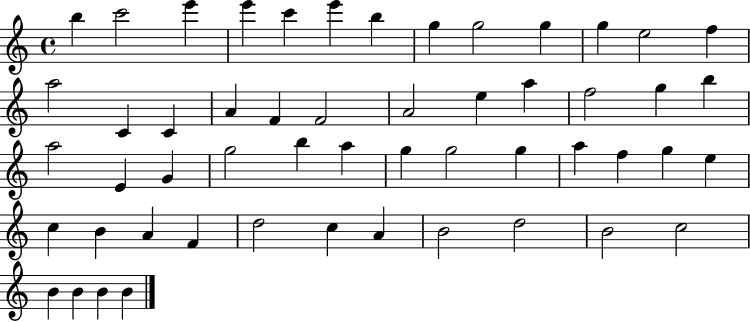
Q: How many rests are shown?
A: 0